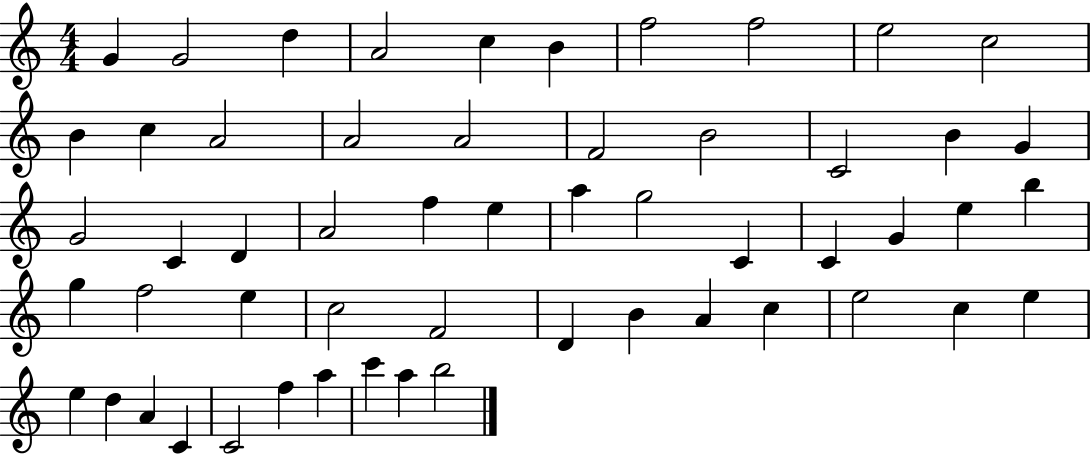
X:1
T:
M:4/4
L:1/8
K:C
G2 G4 d2 | A4 c2 B2 | f4 f4 | e4 c4 |
B2 c2 A4 | A4 A4 | F4 B4 | C4 B2 G2 |
G4 C2 D2 | A4 f2 e2 | a2 g4 C2 | C2 G2 e2 b2 |
g2 f4 e2 | c4 F4 | D2 B2 A2 c2 | e4 c2 e2 |
e2 d2 A2 C2 | C4 f2 a2 | c'2 a2 b4 |]